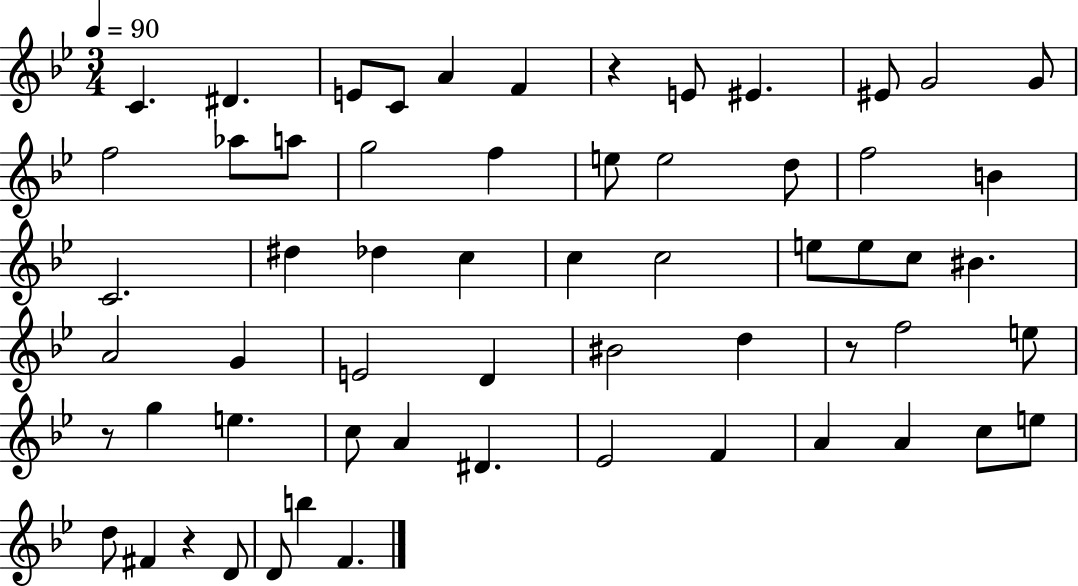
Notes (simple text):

C4/q. D#4/q. E4/e C4/e A4/q F4/q R/q E4/e E#4/q. E#4/e G4/h G4/e F5/h Ab5/e A5/e G5/h F5/q E5/e E5/h D5/e F5/h B4/q C4/h. D#5/q Db5/q C5/q C5/q C5/h E5/e E5/e C5/e B#4/q. A4/h G4/q E4/h D4/q B#4/h D5/q R/e F5/h E5/e R/e G5/q E5/q. C5/e A4/q D#4/q. Eb4/h F4/q A4/q A4/q C5/e E5/e D5/e F#4/q R/q D4/e D4/e B5/q F4/q.